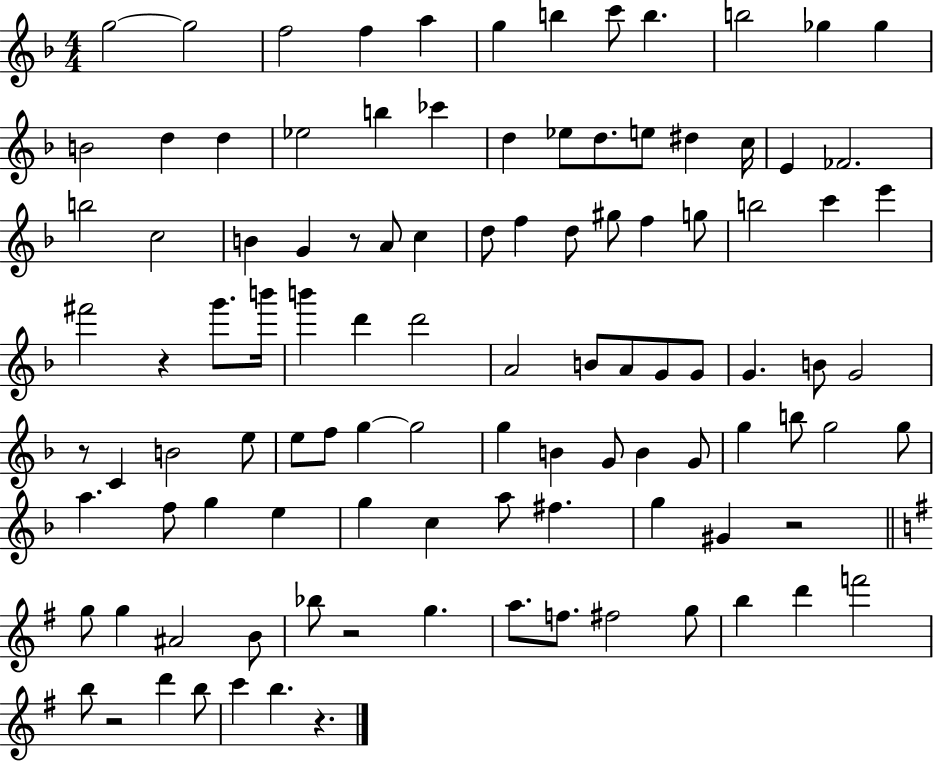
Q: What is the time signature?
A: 4/4